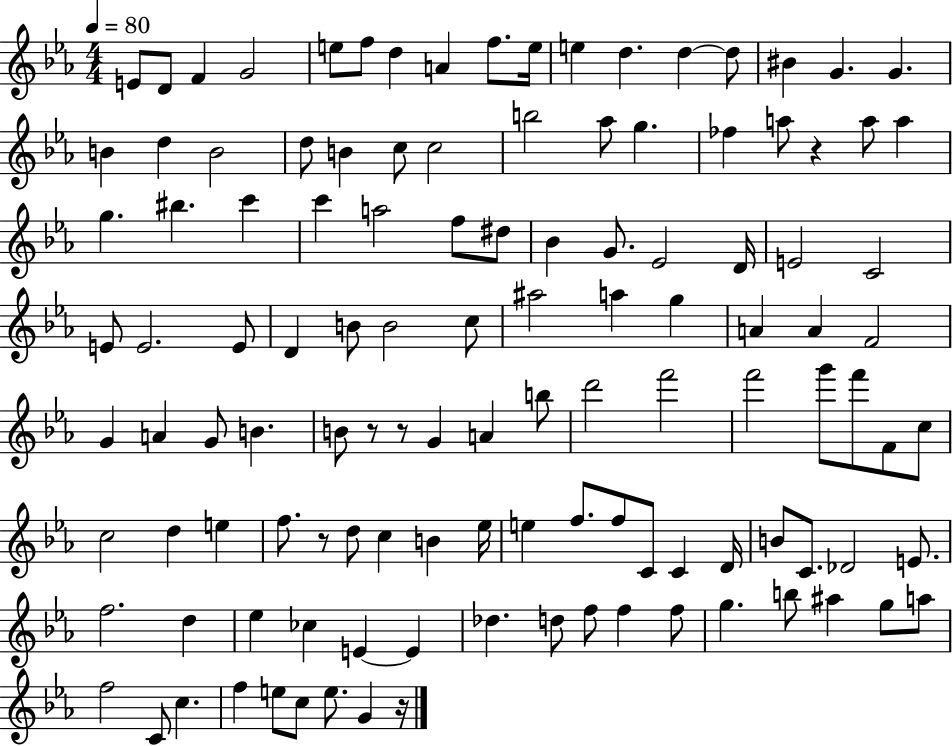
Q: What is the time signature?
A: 4/4